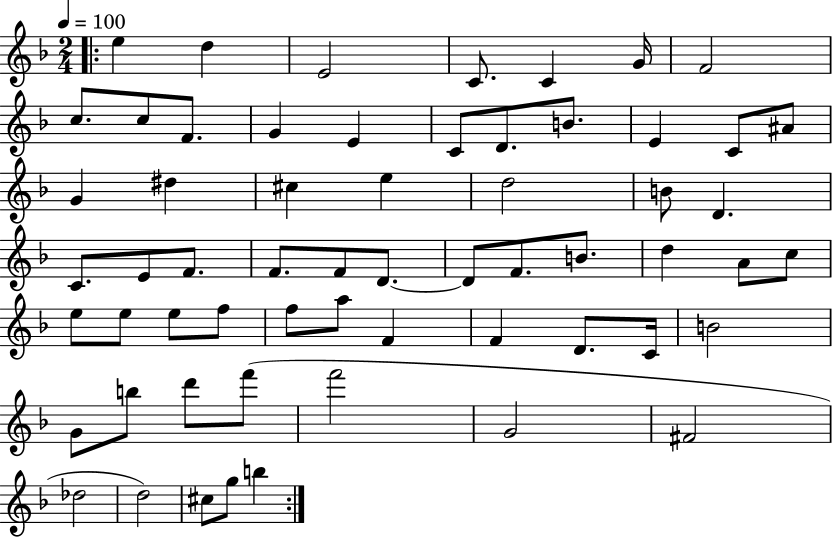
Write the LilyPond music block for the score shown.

{
  \clef treble
  \numericTimeSignature
  \time 2/4
  \key f \major
  \tempo 4 = 100
  \repeat volta 2 { \bar ".|:" e''4 d''4 | e'2 | c'8. c'4 g'16 | f'2 | \break c''8. c''8 f'8. | g'4 e'4 | c'8 d'8. b'8. | e'4 c'8 ais'8 | \break g'4 dis''4 | cis''4 e''4 | d''2 | b'8 d'4. | \break c'8. e'8 f'8. | f'8. f'8 d'8.~ | d'8 f'8. b'8. | d''4 a'8 c''8 | \break e''8 e''8 e''8 f''8 | f''8 a''8 f'4 | f'4 d'8. c'16 | b'2 | \break g'8 b''8 d'''8 f'''8( | f'''2 | g'2 | fis'2 | \break des''2 | d''2) | cis''8 g''8 b''4 | }
}